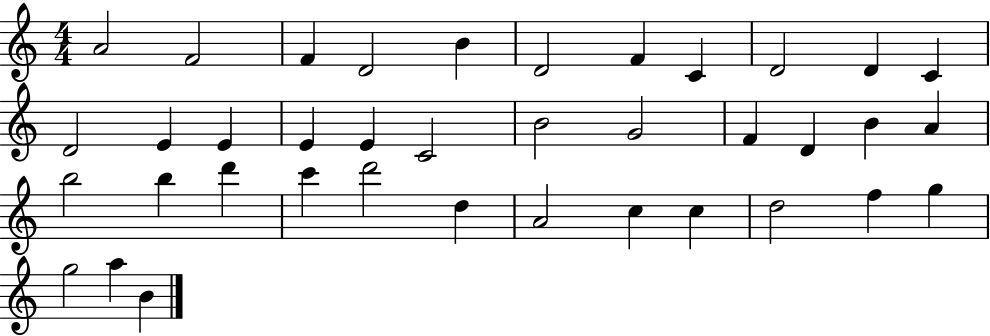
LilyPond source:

{
  \clef treble
  \numericTimeSignature
  \time 4/4
  \key c \major
  a'2 f'2 | f'4 d'2 b'4 | d'2 f'4 c'4 | d'2 d'4 c'4 | \break d'2 e'4 e'4 | e'4 e'4 c'2 | b'2 g'2 | f'4 d'4 b'4 a'4 | \break b''2 b''4 d'''4 | c'''4 d'''2 d''4 | a'2 c''4 c''4 | d''2 f''4 g''4 | \break g''2 a''4 b'4 | \bar "|."
}